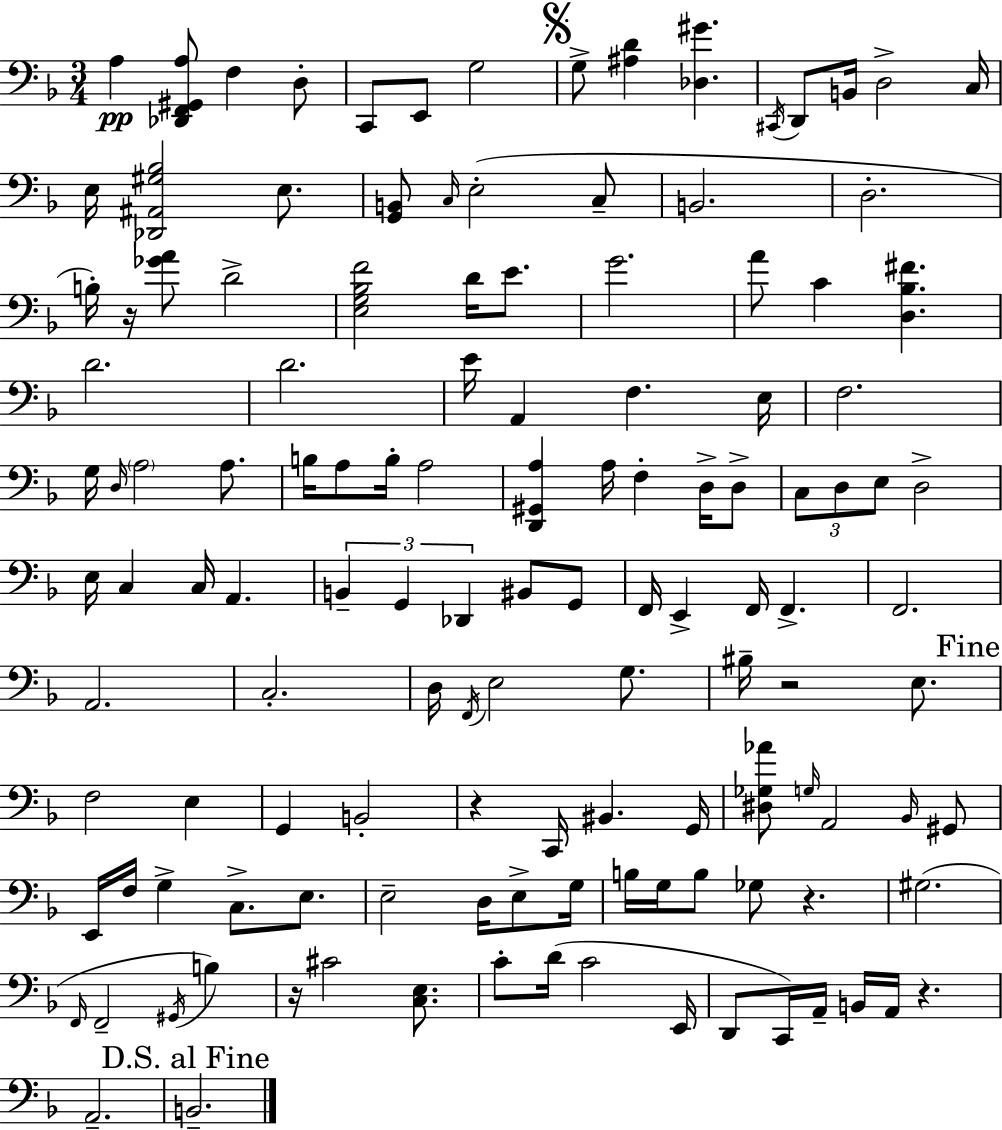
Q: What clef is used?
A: bass